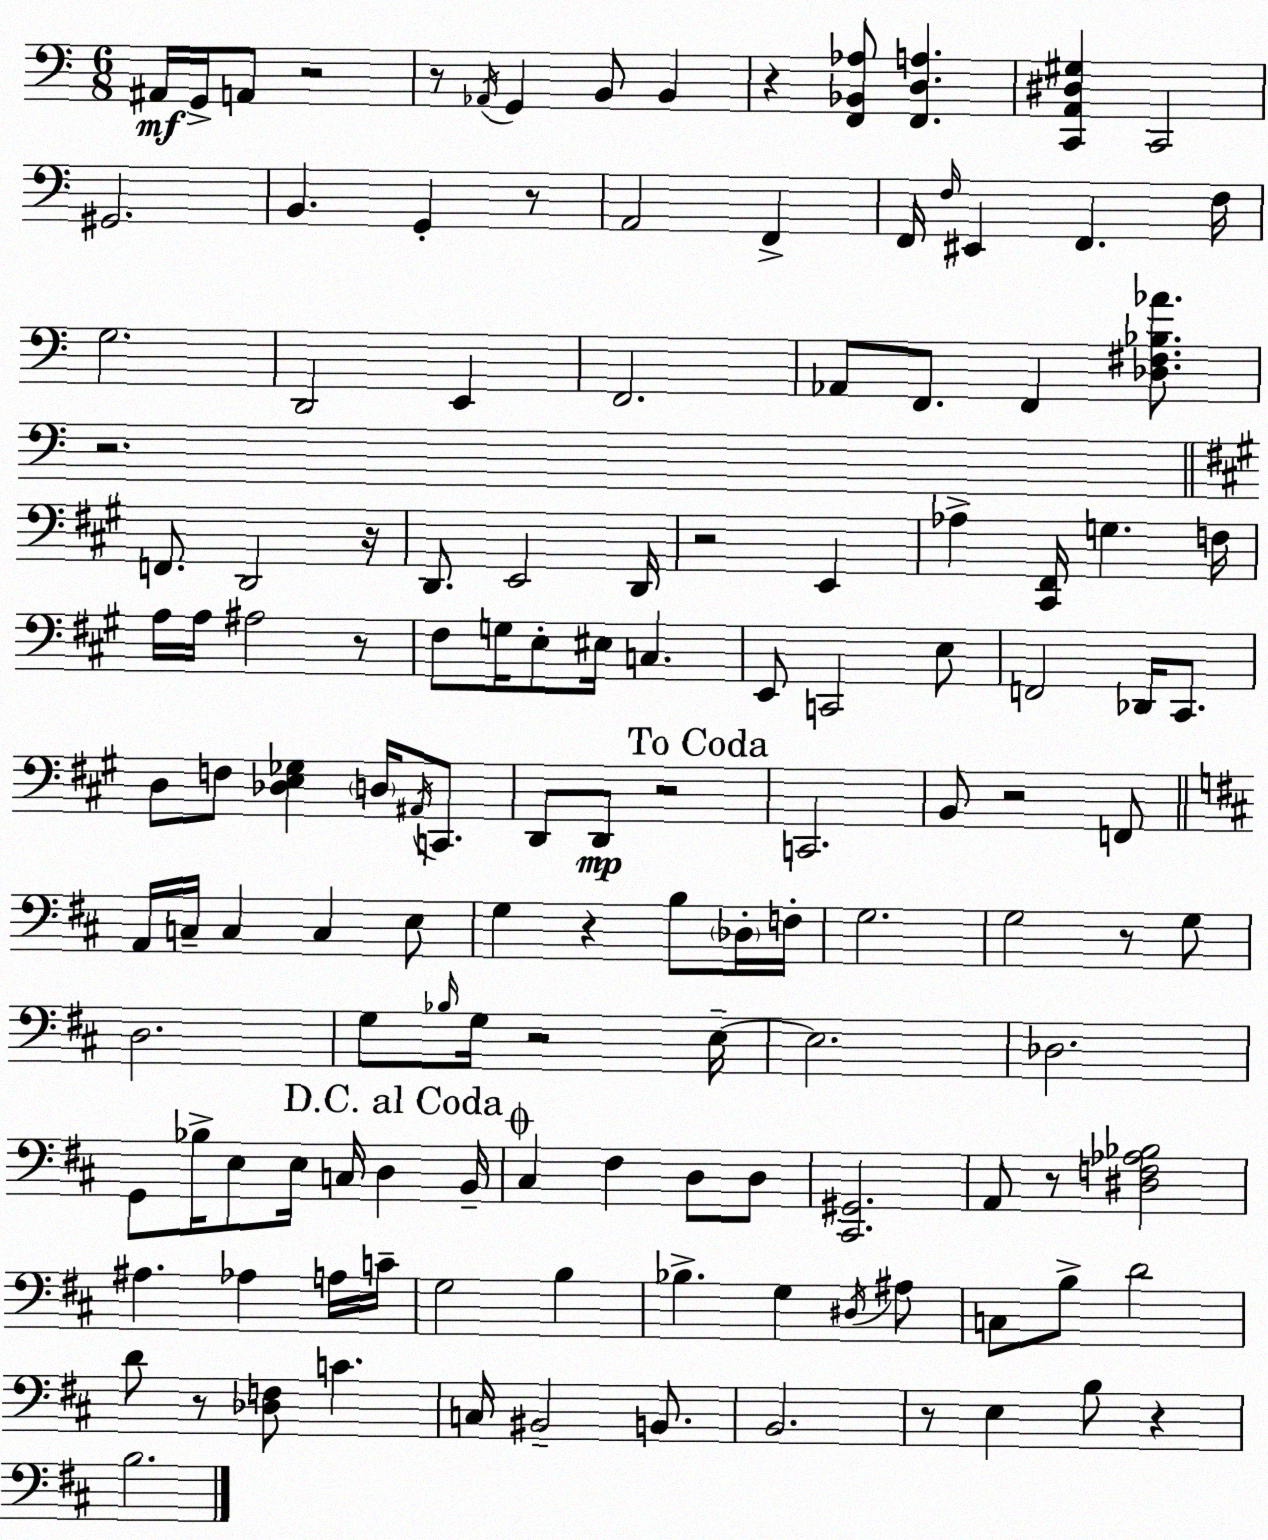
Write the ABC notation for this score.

X:1
T:
M:6/8
L:1/8
K:Am clef=bass
!mf!^A,,/2 !accent!G,,/2 =A,, z4 | z {/_A,,/2} G,,2 B,, B,,2 | z2 [F,,_B,,_A,] [F,,D,=A,]3 | [C,,A,,^D,^G,]2 C,,4 |
^G,,6 | B,,3 .G,,2 z | A,,4 !accent!F,,2 | F,,/2 {F,/2} ^E,,2 F,,3 F,/2 |
G,6 | D,,4 E,,2 | F,,6 | _A,, F,,3/2 F,,2 [_D,^F,_B,_A]3/2 |
z6 ||
K:A clef=bass
=F,,3/2 D,,4 z/2 | D,,3/2 E,,4 D,,/2 | z4 E,,2 | !accent!_A,2 [C,,F,,]/2 =G,3 =F,/2 |
A,/2 A,/2 ^A,4 z | F, =G,/2 .E, ^E,/2 =C,3 | E,, =C,,4 E, | =F,,4 _D,,/2 C,,3/2 |
D, =F, [_D,E,_G,]2 =D,/2 {/^A,,/2} =C,,3/2 | D,, !mp!D,, z4 "^To Coda"| =C,,6 | B,, z4 =F,, ||
K:Bm clef=bass
A,,/2 !tenuto!=C,/2 =C,2 =C,2 E, | G,2 z2 B, ._D,/2 .=F,/2 | G,6 | G,4 z G, |
D,6 | G, {_B,/2} G,/2 z4 !tenuto!E,/2- | E,6 | _D,6 |
G,, !accent!_B,/2 E, E,/2 =C,/2 D,2 !tenuto!=B,,/2 "^D.C. al Coda"| !coda!C,2 F,2 D, D, | [C,,^G,,]6 | A,, z [^D,=F,_A,_B,]4 |
^A,3 _A,2 =A,/2 !tenuto!=C/2 | G,4 B,2 | !accent!_B,3 G,2 {/^D,/2} ^A, | =C, !accent!B, D4 |
D z [_D,=F,] =C3 | =C,/2 !tenuto!^B,,4 =B,,3/2 | B,,6 | z E,2 B, z2 |
B,6 |]